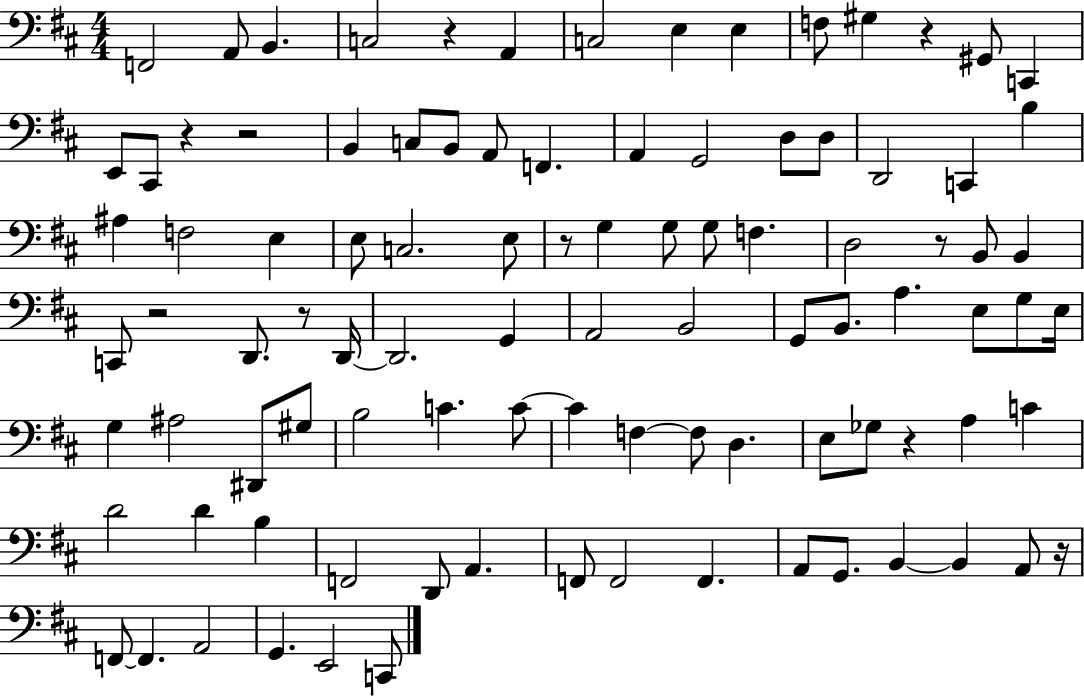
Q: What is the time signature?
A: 4/4